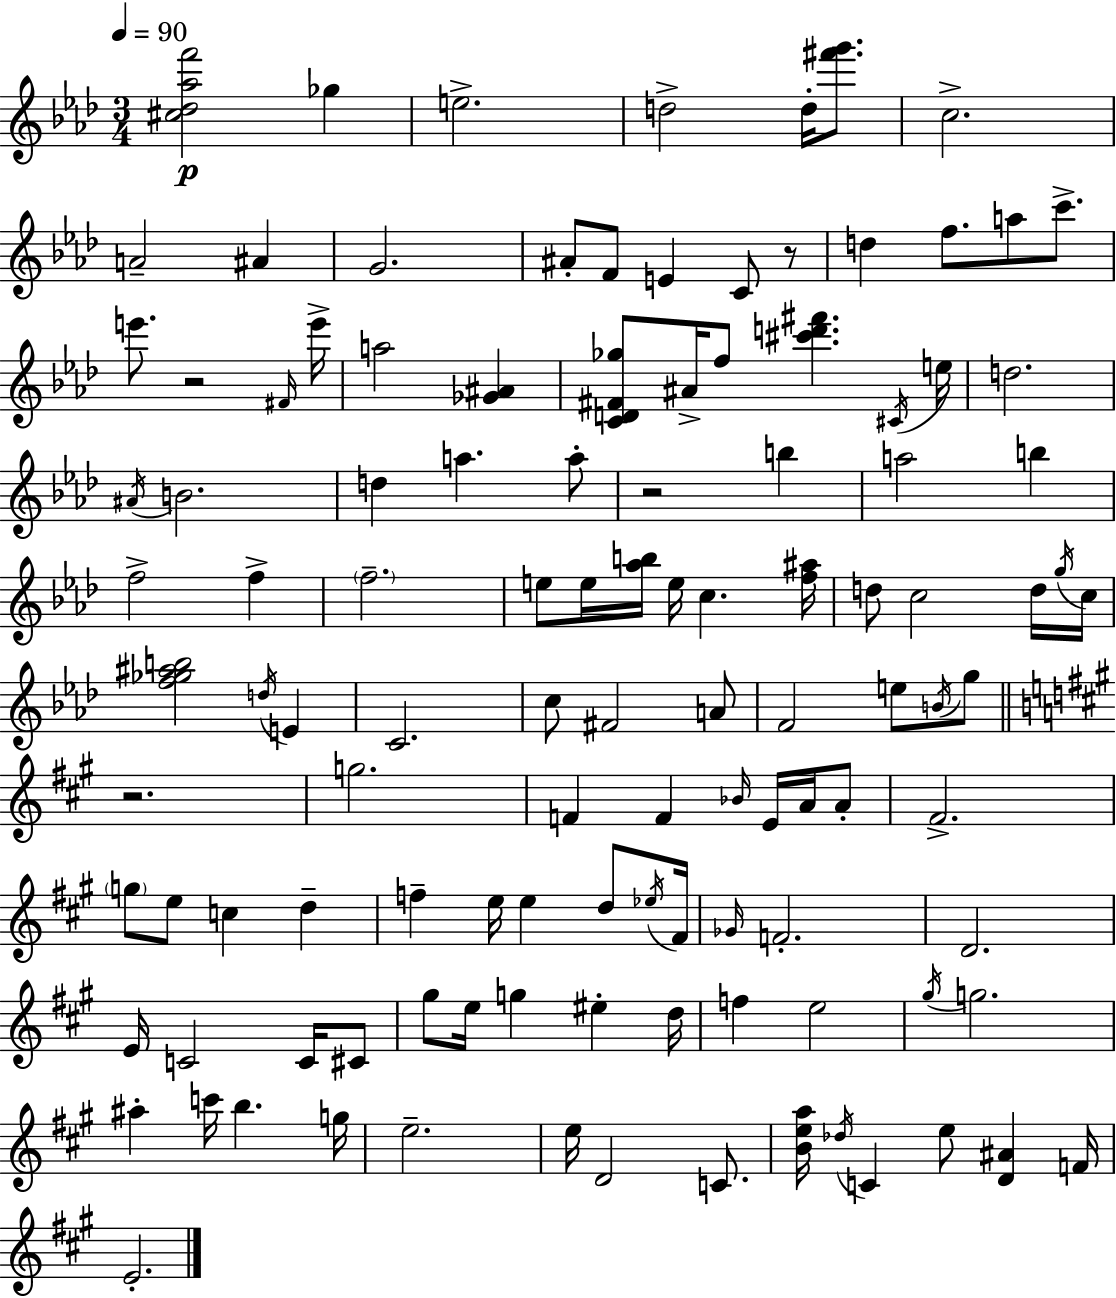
X:1
T:
M:3/4
L:1/8
Q:1/4=90
K:Ab
!p![^cdaf']4 _g2 | !accent!=e6 | !accent!=d4 .=d/2 [^f'g']3/2 | !accent!c6 |
!tenuto!=A4 ^A2 | G6 | .^A F =E2 C z | =d2 f3/2 =a !accent!c'3/2 |
=e'3/2 z4 {^F/2} !accent!=e'/2 | =a4 [_G^A]2 | [C=D^F_g] !accent!^A/2 =f [^c'=d'^f']3 {/^C/2} =e/2 | =d6 |
{/^A/2} =B6 | =d2 =a3 .=a | z4 =b2 | =a4 =b2 |
!accent!f4 !accent!f2 | !tenuto!f6 | =e =e/2 [a=b]/2 =e/2 c3 [f^a]/2 | =d c4 =d/2 {/g/2} c/2 |
[f_g^a=b]4 {/=d/2} =E2 | C6 | c ^F4 =A | F4 =e {/=B/2} g ||
K:A
z6 | =g6 | =F2 =F2 {_B/2} E/2 A/2 .A | !accent!F6 |
=g e =c2 !tenuto!d2 | !tenuto!=f2 e/2 e2 d {/_e/2} ^F/2 | {_G/2} .=F6 | D6 |
E/2 =C4 =C/2 ^C | g e/2 =g2 .^e2 d/2 | =f2 e4 | {/g/2} =g6 |
.^a2 =c'/2 b3 =g/2 | !tenuto!e6 | e/2 D4 =C3/2 | [Bea]/2 {/_d/2} =C2 e [=D^A]2 =F/2 |
.E6 |]